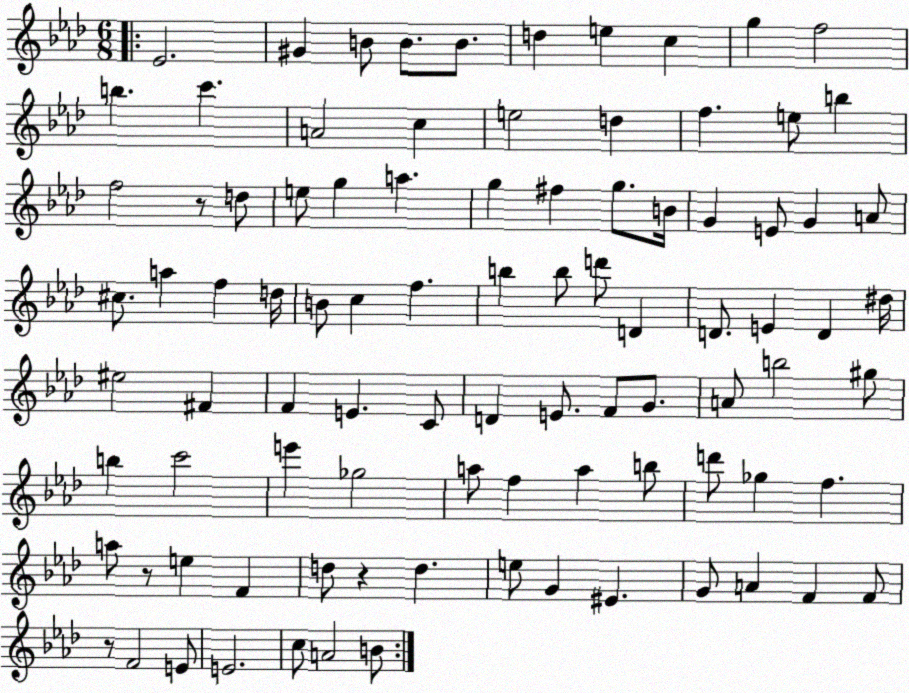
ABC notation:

X:1
T:
M:6/8
L:1/8
K:Ab
|: E6 | ^G2 =B =B3/2 =B3/2 | =d2 =e2 c2 | g2 f4 |
=b3 c'3 | =A4 c2 | =e4 =d2 | f3 =e =b2 |
f4 z =d | =e g2 =a3 | g2 ^f2 g3/2 =B/2 | G2 =E G2 =A |
^c3/2 =a2 f2 =d/2 | =B c2 f3 | =b2 =b =d' =D2 | =D3/2 =E2 =D2 ^d/2 |
^e4 ^F2 | F2 =E3 C | =D2 =E3/2 F G3/2 | =A =b4 ^g |
=b2 c'4 | =e'2 _g4 | =a f2 =a2 =b | =d' _g2 f3 |
=a z =e2 F2 | =d z2 =d3 | =e G2 ^E3 | G =A2 F2 F |
z F4 =E | =E6 | c =A4 =B :|